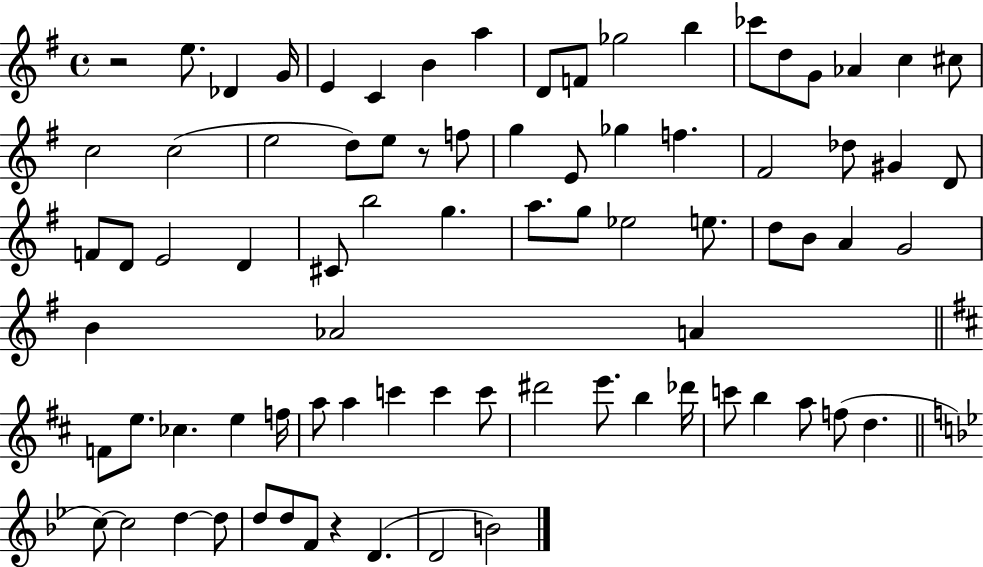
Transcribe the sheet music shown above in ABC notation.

X:1
T:
M:C
L:1/8
K:G
z4 e3/2 _D2 G/2 | E2 C2 B2 a2 | D =F _g4 b2 | _c' d G _A2 =c2 ^c |
c4 (c4 | e4 d) e z =f | g2 E _g2 =f3 | F4 _d ^G2 =D |
=F D E4 D2 | ^C b4 g3 | a3/2 g _e4 =e3/2 | d B A2 G4 |
B2 _A4 =A2 ||
K:Bm
=F e3/2 _c3 e2 =f/2 | a a2 =c'2 =c'2 =c' | ^d'4 e'3/2 b2 _d'/2 | =c' b2 a (=f d3 ||
K:Gm
c-) c4 d2- d | d d F z2 (D3 | D4 =B4) |]